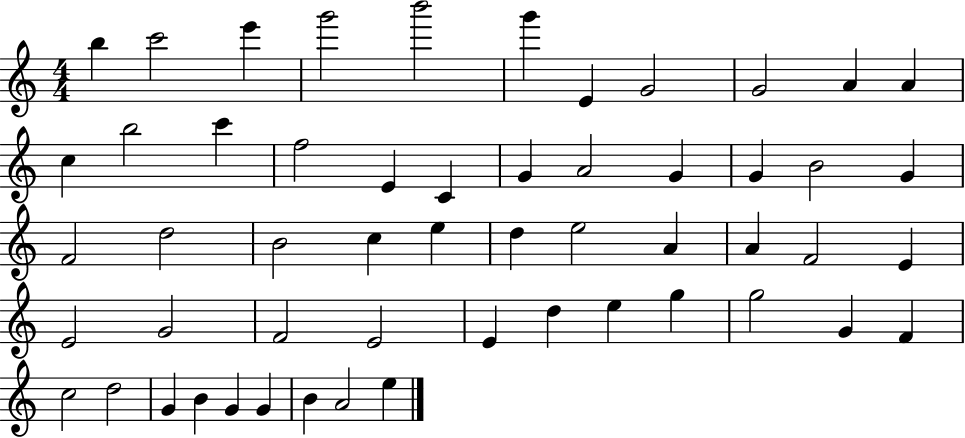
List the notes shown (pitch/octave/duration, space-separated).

B5/q C6/h E6/q G6/h B6/h G6/q E4/q G4/h G4/h A4/q A4/q C5/q B5/h C6/q F5/h E4/q C4/q G4/q A4/h G4/q G4/q B4/h G4/q F4/h D5/h B4/h C5/q E5/q D5/q E5/h A4/q A4/q F4/h E4/q E4/h G4/h F4/h E4/h E4/q D5/q E5/q G5/q G5/h G4/q F4/q C5/h D5/h G4/q B4/q G4/q G4/q B4/q A4/h E5/q